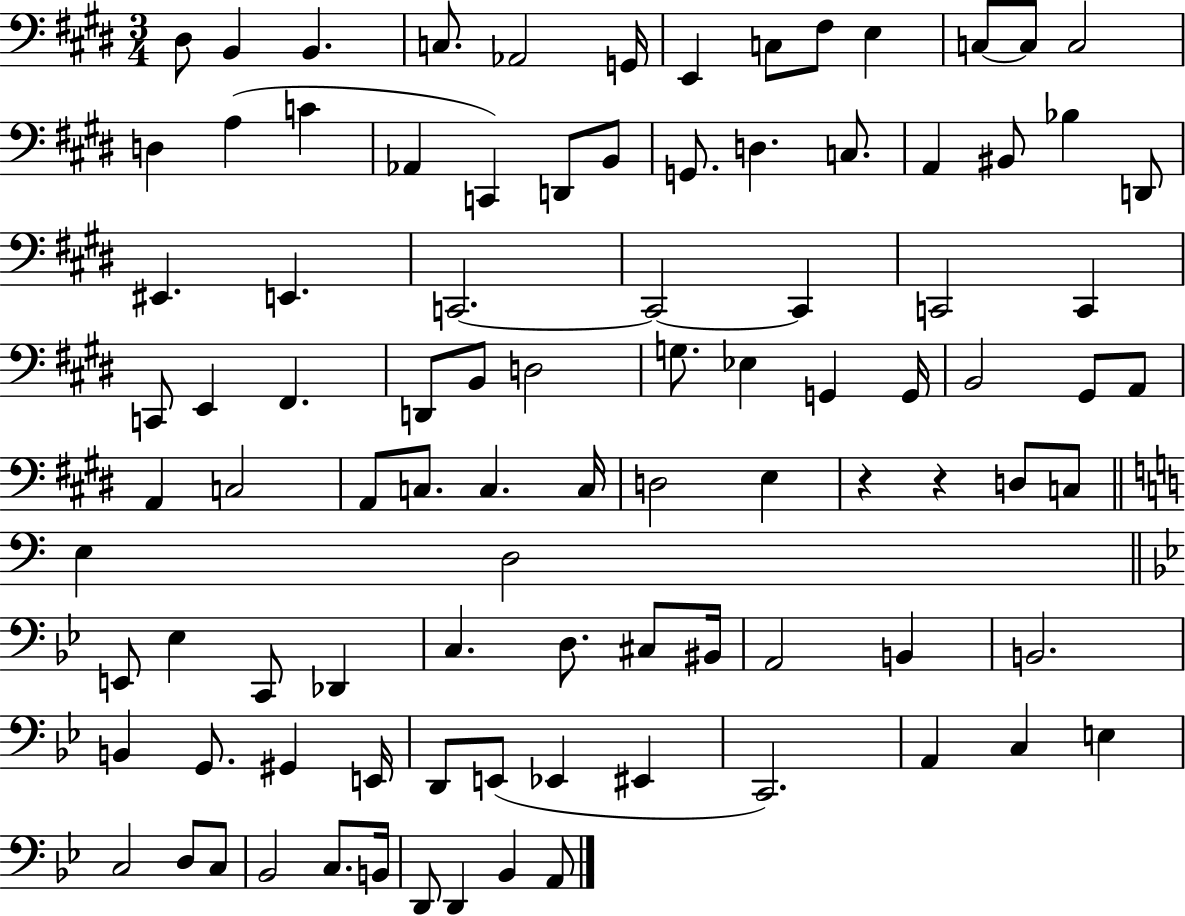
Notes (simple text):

D#3/e B2/q B2/q. C3/e. Ab2/h G2/s E2/q C3/e F#3/e E3/q C3/e C3/e C3/h D3/q A3/q C4/q Ab2/q C2/q D2/e B2/e G2/e. D3/q. C3/e. A2/q B#2/e Bb3/q D2/e E#2/q. E2/q. C2/h. C2/h C2/q C2/h C2/q C2/e E2/q F#2/q. D2/e B2/e D3/h G3/e. Eb3/q G2/q G2/s B2/h G#2/e A2/e A2/q C3/h A2/e C3/e. C3/q. C3/s D3/h E3/q R/q R/q D3/e C3/e E3/q D3/h E2/e Eb3/q C2/e Db2/q C3/q. D3/e. C#3/e B#2/s A2/h B2/q B2/h. B2/q G2/e. G#2/q E2/s D2/e E2/e Eb2/q E#2/q C2/h. A2/q C3/q E3/q C3/h D3/e C3/e Bb2/h C3/e. B2/s D2/e D2/q Bb2/q A2/e